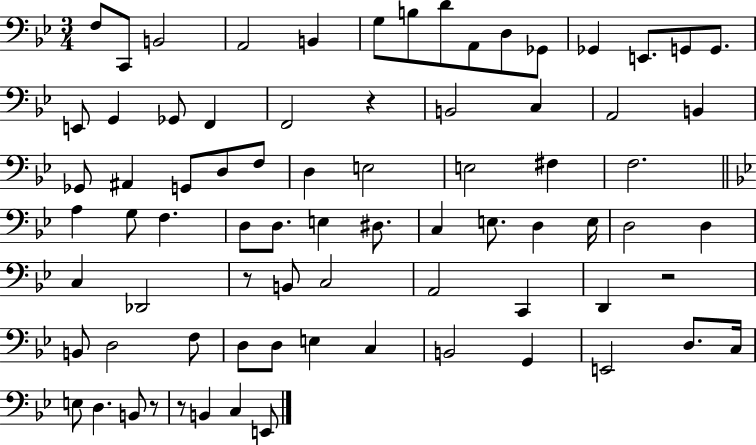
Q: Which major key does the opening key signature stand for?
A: Bb major